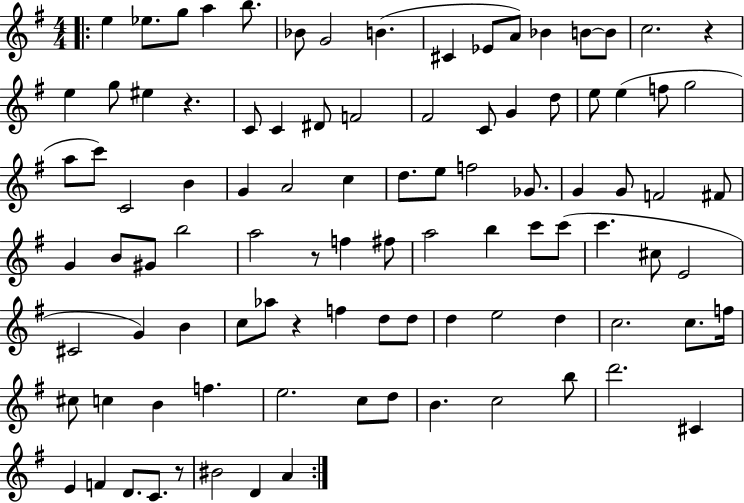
X:1
T:
M:4/4
L:1/8
K:G
|: e2 _e3/2 g a2 b3/2 | _B G4 (=B3 | ^C2 _E A) _B2 =B- =B | c6 z2 |
e2 g ^e2 z3 | C C2 ^D =F4 | F4 C G2 d | e (e2 =f g4 |
a c') C4 B2 | G2 A4 c2 | d3/2 e =f4 _G3/2 | G2 G =F4 ^F |
G2 B ^G b4 | a4 z =f2 ^f | a4 b2 c' (c' | c'3 ^c E4 |
^C4 G2) B2 | c _a z2 =f2 d d | d2 e4 d2 | c6 c3/2 =f/2 |
^c =c2 B2 =f3 | e6 c d | B3 c4 b | d'6 ^C2 |
E2 =F2 D3/2 C3/2 z | ^B4 D2 A2 :|